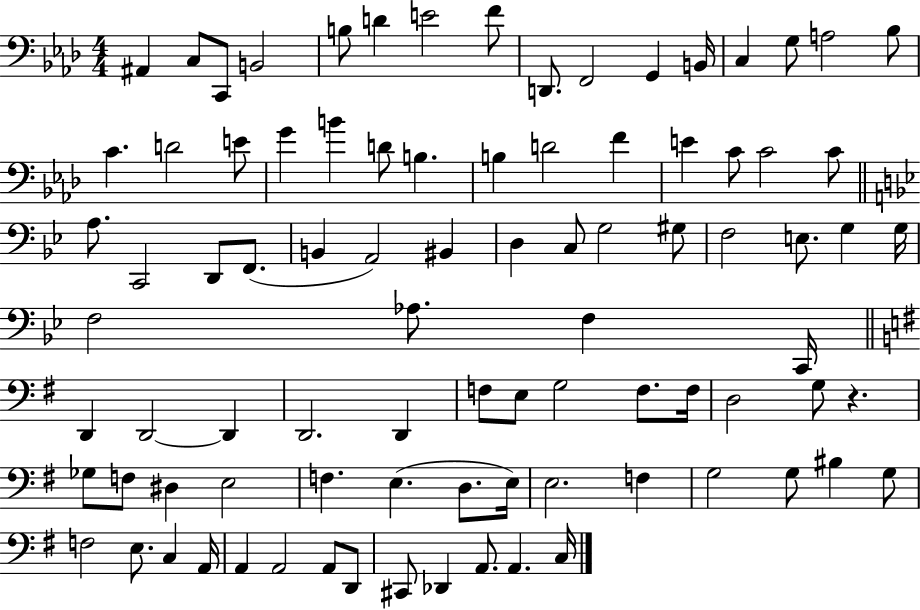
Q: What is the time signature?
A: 4/4